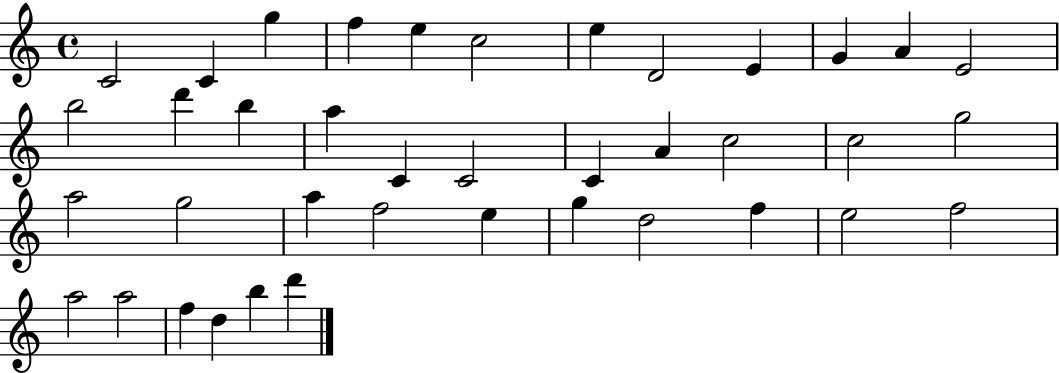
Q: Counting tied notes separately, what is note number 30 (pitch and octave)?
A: D5